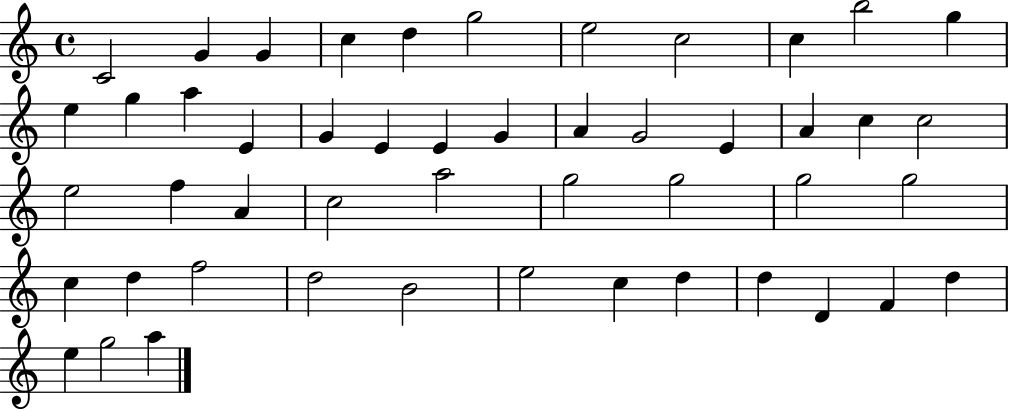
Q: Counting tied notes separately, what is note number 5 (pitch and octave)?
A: D5